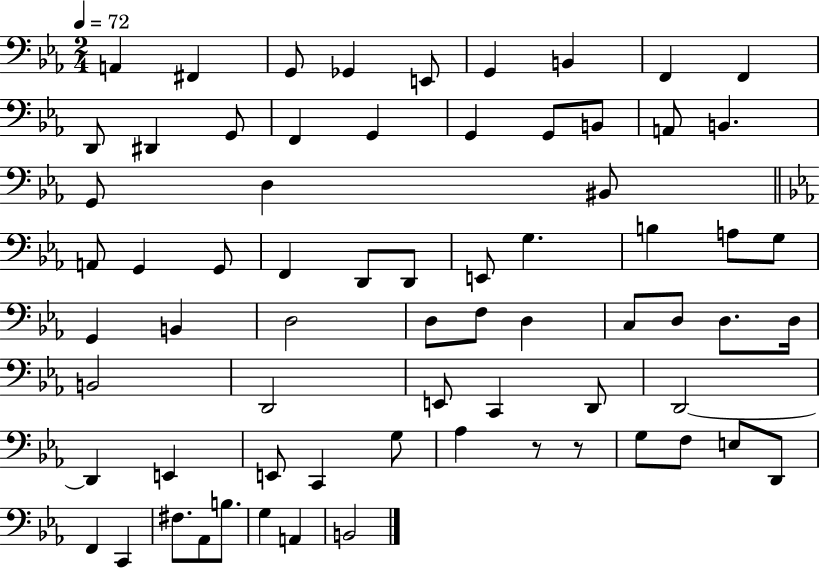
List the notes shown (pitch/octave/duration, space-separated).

A2/q F#2/q G2/e Gb2/q E2/e G2/q B2/q F2/q F2/q D2/e D#2/q G2/e F2/q G2/q G2/q G2/e B2/e A2/e B2/q. G2/e D3/q B#2/e A2/e G2/q G2/e F2/q D2/e D2/e E2/e G3/q. B3/q A3/e G3/e G2/q B2/q D3/h D3/e F3/e D3/q C3/e D3/e D3/e. D3/s B2/h D2/h E2/e C2/q D2/e D2/h D2/q E2/q E2/e C2/q G3/e Ab3/q R/e R/e G3/e F3/e E3/e D2/e F2/q C2/q F#3/e. Ab2/e B3/e. G3/q A2/q B2/h